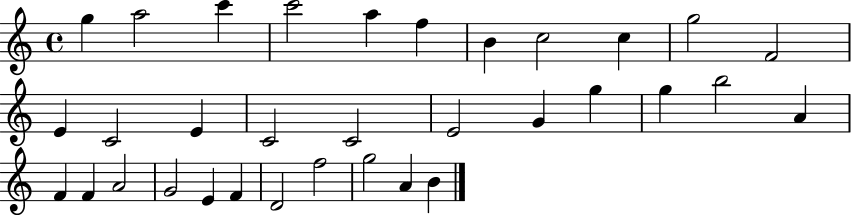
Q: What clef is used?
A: treble